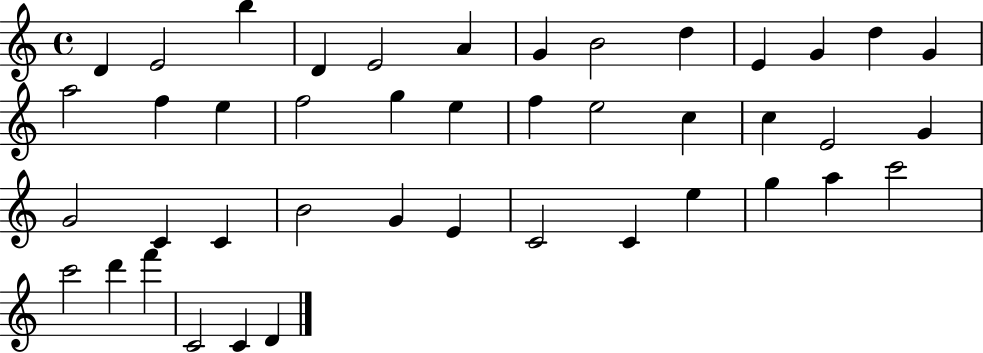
{
  \clef treble
  \time 4/4
  \defaultTimeSignature
  \key c \major
  d'4 e'2 b''4 | d'4 e'2 a'4 | g'4 b'2 d''4 | e'4 g'4 d''4 g'4 | \break a''2 f''4 e''4 | f''2 g''4 e''4 | f''4 e''2 c''4 | c''4 e'2 g'4 | \break g'2 c'4 c'4 | b'2 g'4 e'4 | c'2 c'4 e''4 | g''4 a''4 c'''2 | \break c'''2 d'''4 f'''4 | c'2 c'4 d'4 | \bar "|."
}